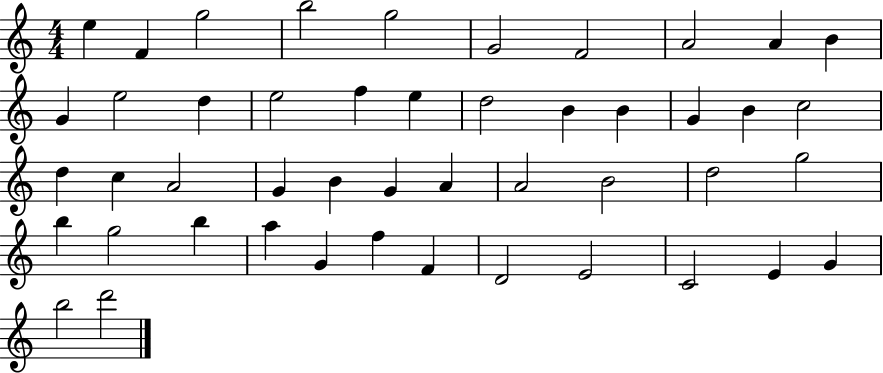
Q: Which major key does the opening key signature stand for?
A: C major